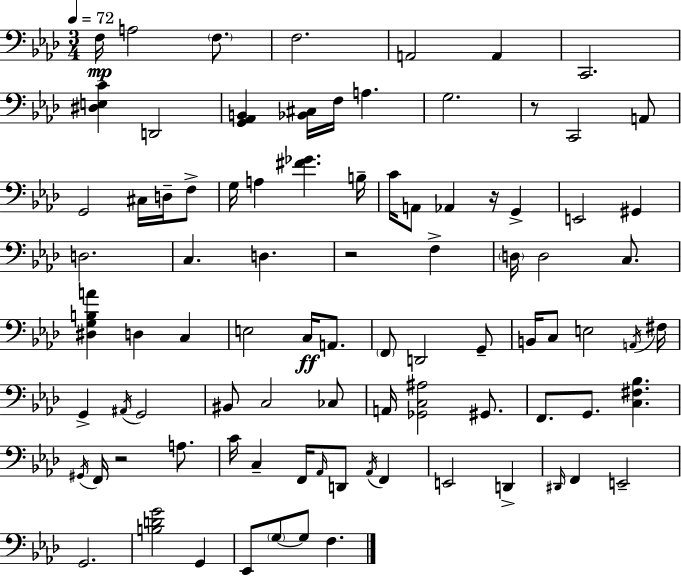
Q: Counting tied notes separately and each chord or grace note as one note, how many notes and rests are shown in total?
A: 89